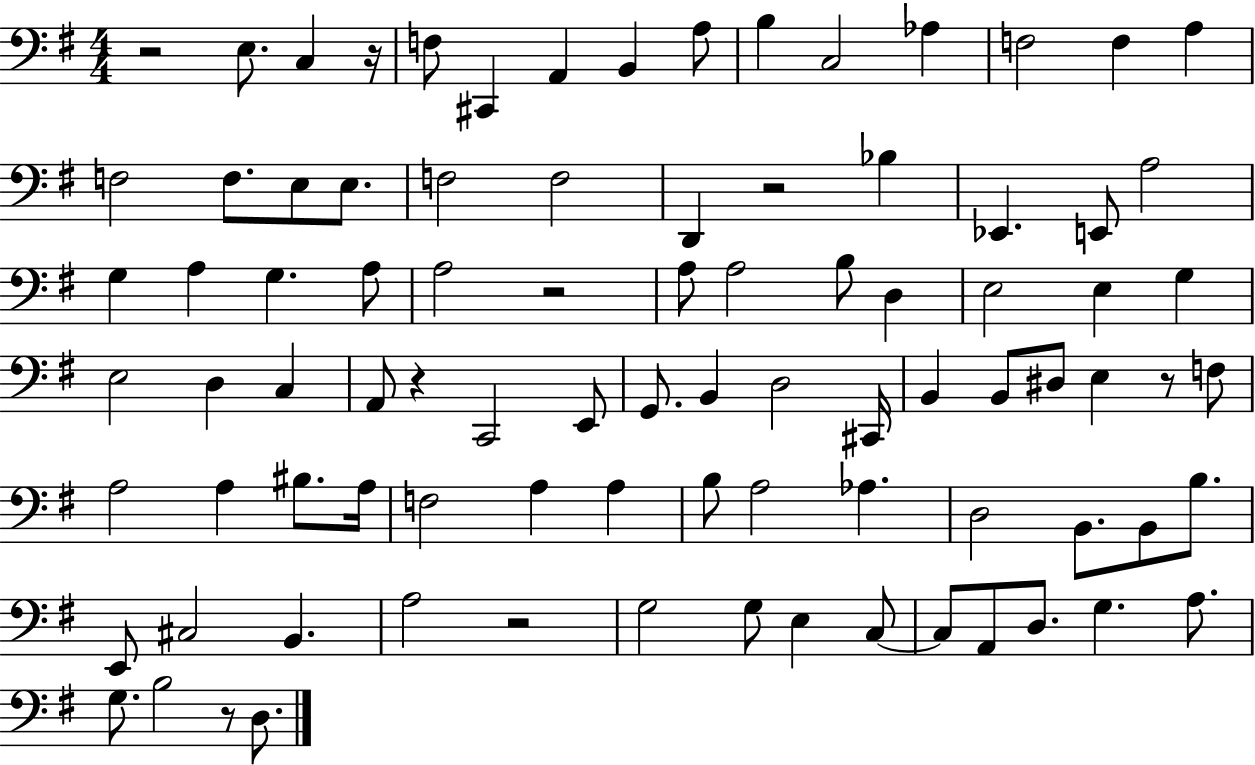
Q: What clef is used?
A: bass